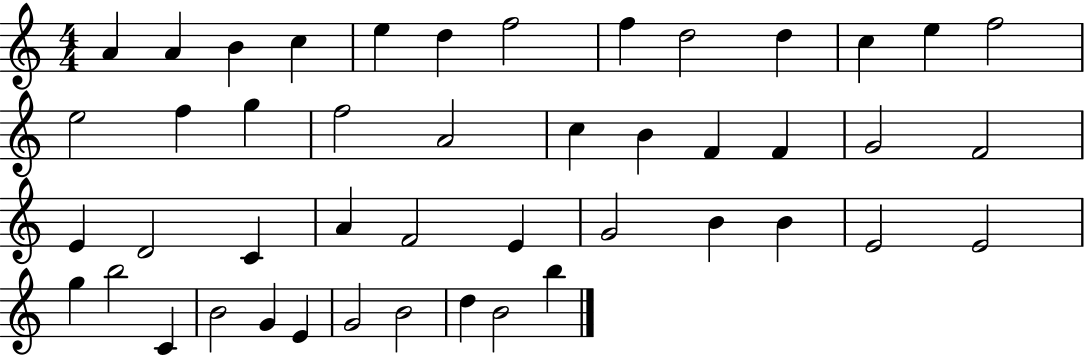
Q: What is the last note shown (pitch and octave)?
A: B5